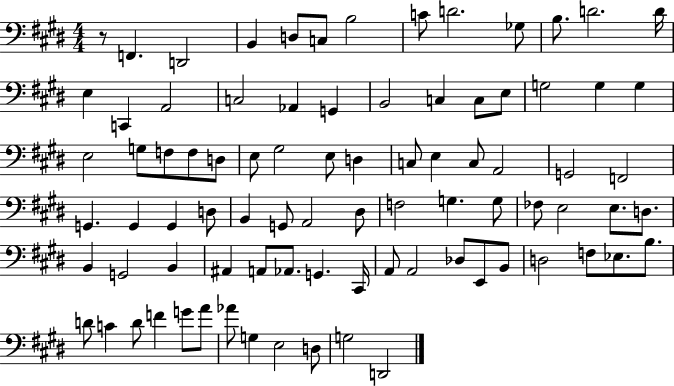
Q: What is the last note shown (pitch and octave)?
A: D2